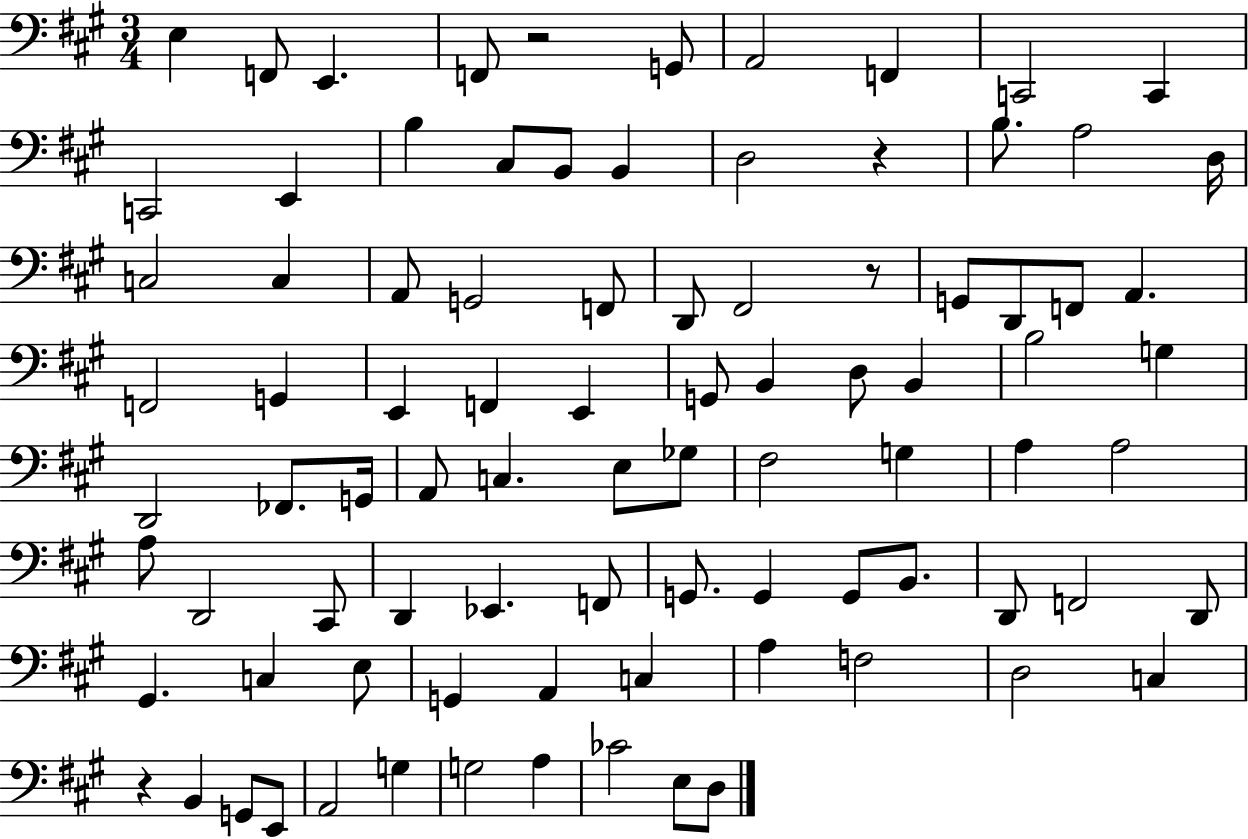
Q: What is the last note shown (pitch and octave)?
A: D3